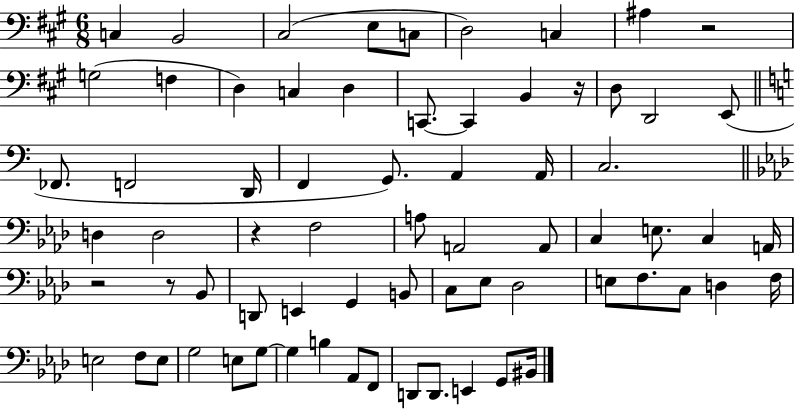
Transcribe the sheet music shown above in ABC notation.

X:1
T:
M:6/8
L:1/8
K:A clef=bass
=C,2 B,,4 | (C,4 E, =C, | D,4) =C,2 | ^A,2 z4 |
(=G,4 =F,2 | D,2) =C,2 D,2 | =C,,3/2- =C,,2 B,,2 z/2 | D, D,,4 (E,, ||
K:Am clef=bass
_F,,3/2 =F,,4 D,,/2 | F,,2 G,,3/2) A,,2 A,,/2 | C,6 ||
K:Ab clef=bass
=D,2 =D,4 | z2 F,4 | =A, =A,,4 =A,, | C,2 =E,3/2 C,2 =A,,/2 |
z4 z B,, | =D,, =E,,2 G,,2 =B,, | C, E, D,4 | =E, F,3/2 C, =D,2 F,/2 |
=E,4 F, =E, | G,4 =E, G,- | G,2 =B,2 A,, F,, | =D,, =D,,3/2 =E,,2 G,, ^B,,/2 |]